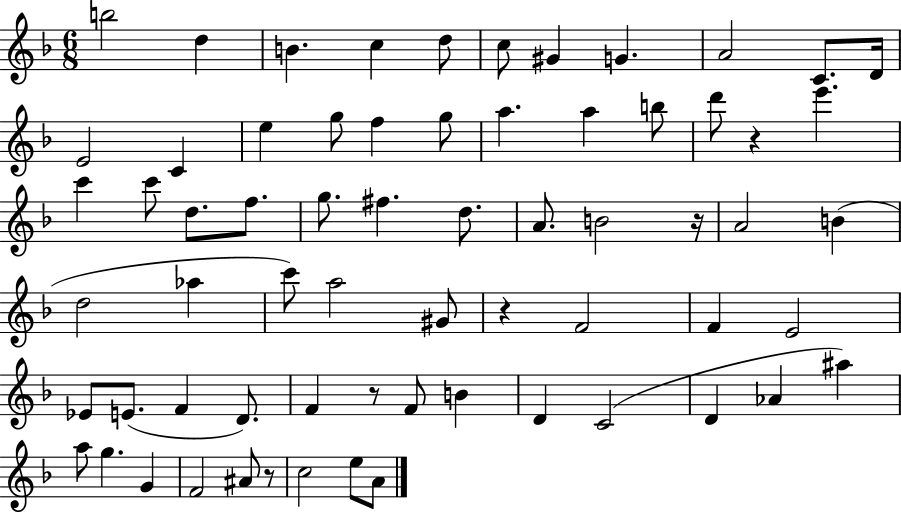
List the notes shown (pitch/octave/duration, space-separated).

B5/h D5/q B4/q. C5/q D5/e C5/e G#4/q G4/q. A4/h C4/e. D4/s E4/h C4/q E5/q G5/e F5/q G5/e A5/q. A5/q B5/e D6/e R/q E6/q. C6/q C6/e D5/e. F5/e. G5/e. F#5/q. D5/e. A4/e. B4/h R/s A4/h B4/q D5/h Ab5/q C6/e A5/h G#4/e R/q F4/h F4/q E4/h Eb4/e E4/e. F4/q D4/e. F4/q R/e F4/e B4/q D4/q C4/h D4/q Ab4/q A#5/q A5/e G5/q. G4/q F4/h A#4/e R/e C5/h E5/e A4/e